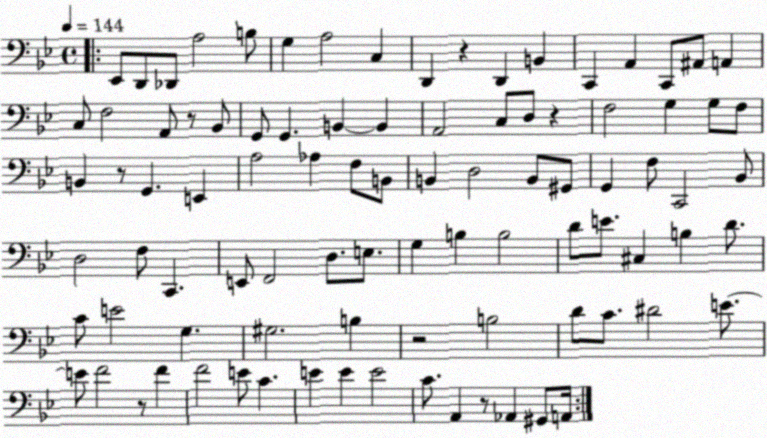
X:1
T:
M:C
L:1/8
Q:1/4=144
K:Bb clef=bass
|: E,, D,, _D,, A,4 =B, | G,2 A,4 C,2 | D,,2 z2 D,,2 =B,,2 | C,,2 A,,2 C,, ^A,, =A,,2 |
C, F,4 A,, z B,, | G,, G,,3 =B,,2- =B,,2 | A,,4 C, D, z2 | F,4 G,2 G, F, |
=B,,2 z G,,3 =E,,2 | A,4 _A,2 F, =B,, | =B,,2 D,4 =B,, ^G,, | G,,2 F, C,,4 B,, |
D,4 F, C,,3 | =E,, F,,4 D,3/2 =E,3/2 | G,2 =B,2 =B,4 | D =E3/2 ^C,2 =B,2 D3/2 |
C =E4 G,3 | ^G,6 =B,2 | z4 =B,4 | D C3/2 ^D4 =E3/2- |
=E F4 z F2 | F4 =E C3 | =E2 =E2 =E4 | C3/2 A,,2 z _A,,2 ^G,, =A,,/2 :|